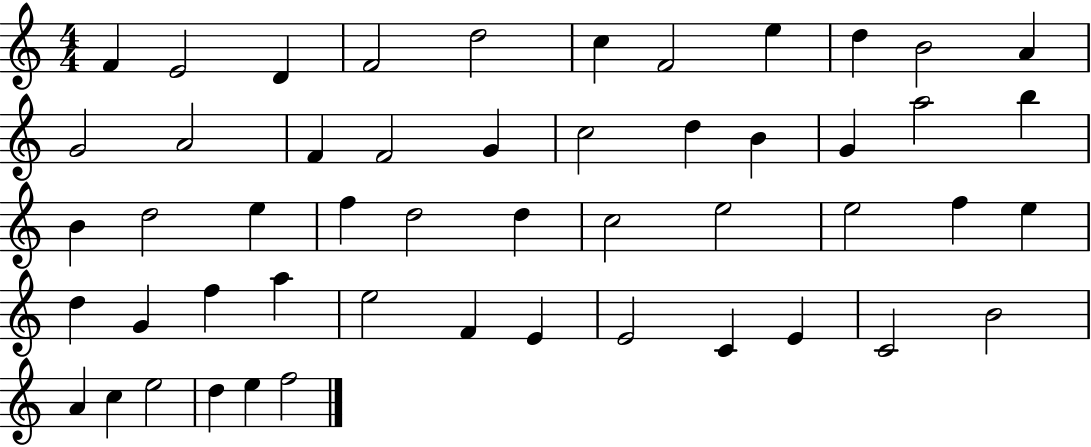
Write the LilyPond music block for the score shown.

{
  \clef treble
  \numericTimeSignature
  \time 4/4
  \key c \major
  f'4 e'2 d'4 | f'2 d''2 | c''4 f'2 e''4 | d''4 b'2 a'4 | \break g'2 a'2 | f'4 f'2 g'4 | c''2 d''4 b'4 | g'4 a''2 b''4 | \break b'4 d''2 e''4 | f''4 d''2 d''4 | c''2 e''2 | e''2 f''4 e''4 | \break d''4 g'4 f''4 a''4 | e''2 f'4 e'4 | e'2 c'4 e'4 | c'2 b'2 | \break a'4 c''4 e''2 | d''4 e''4 f''2 | \bar "|."
}